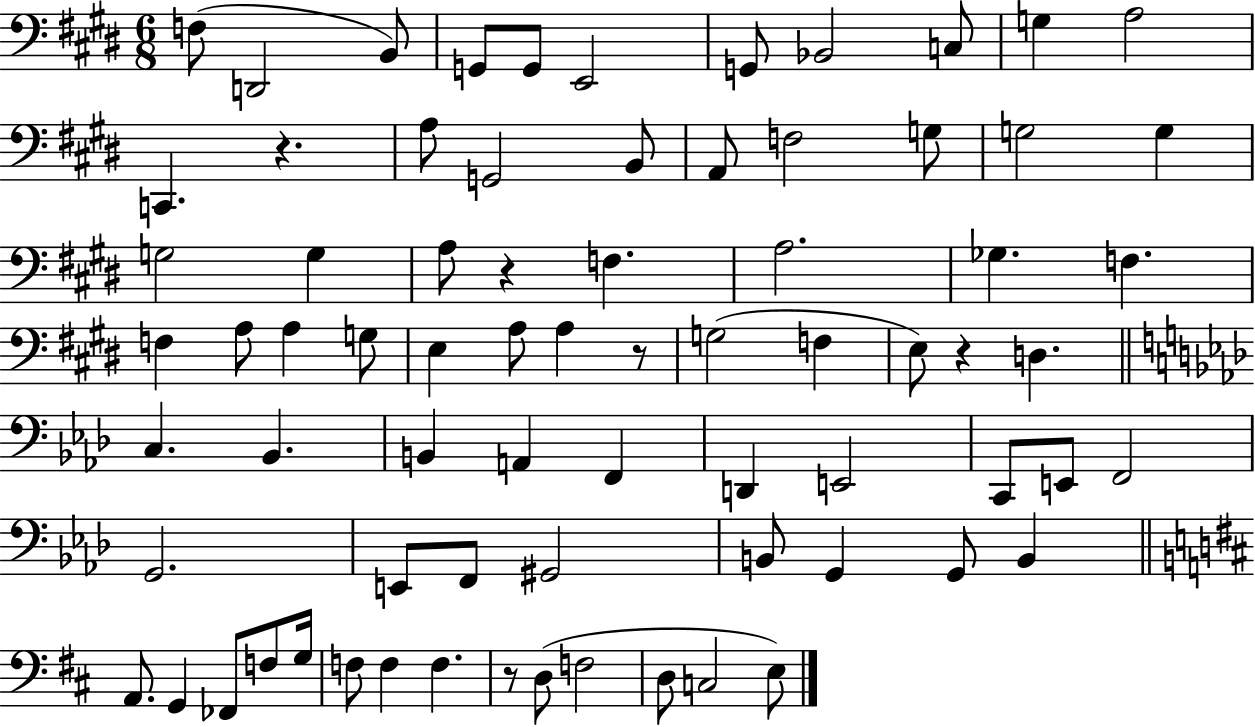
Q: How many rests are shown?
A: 5